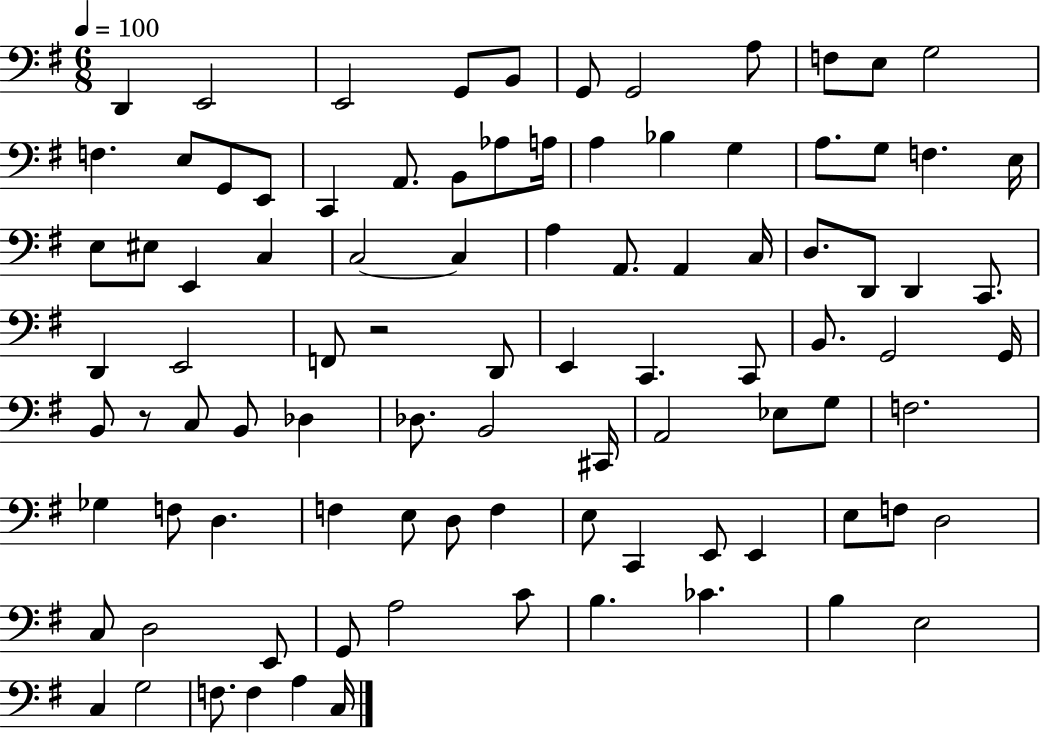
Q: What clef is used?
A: bass